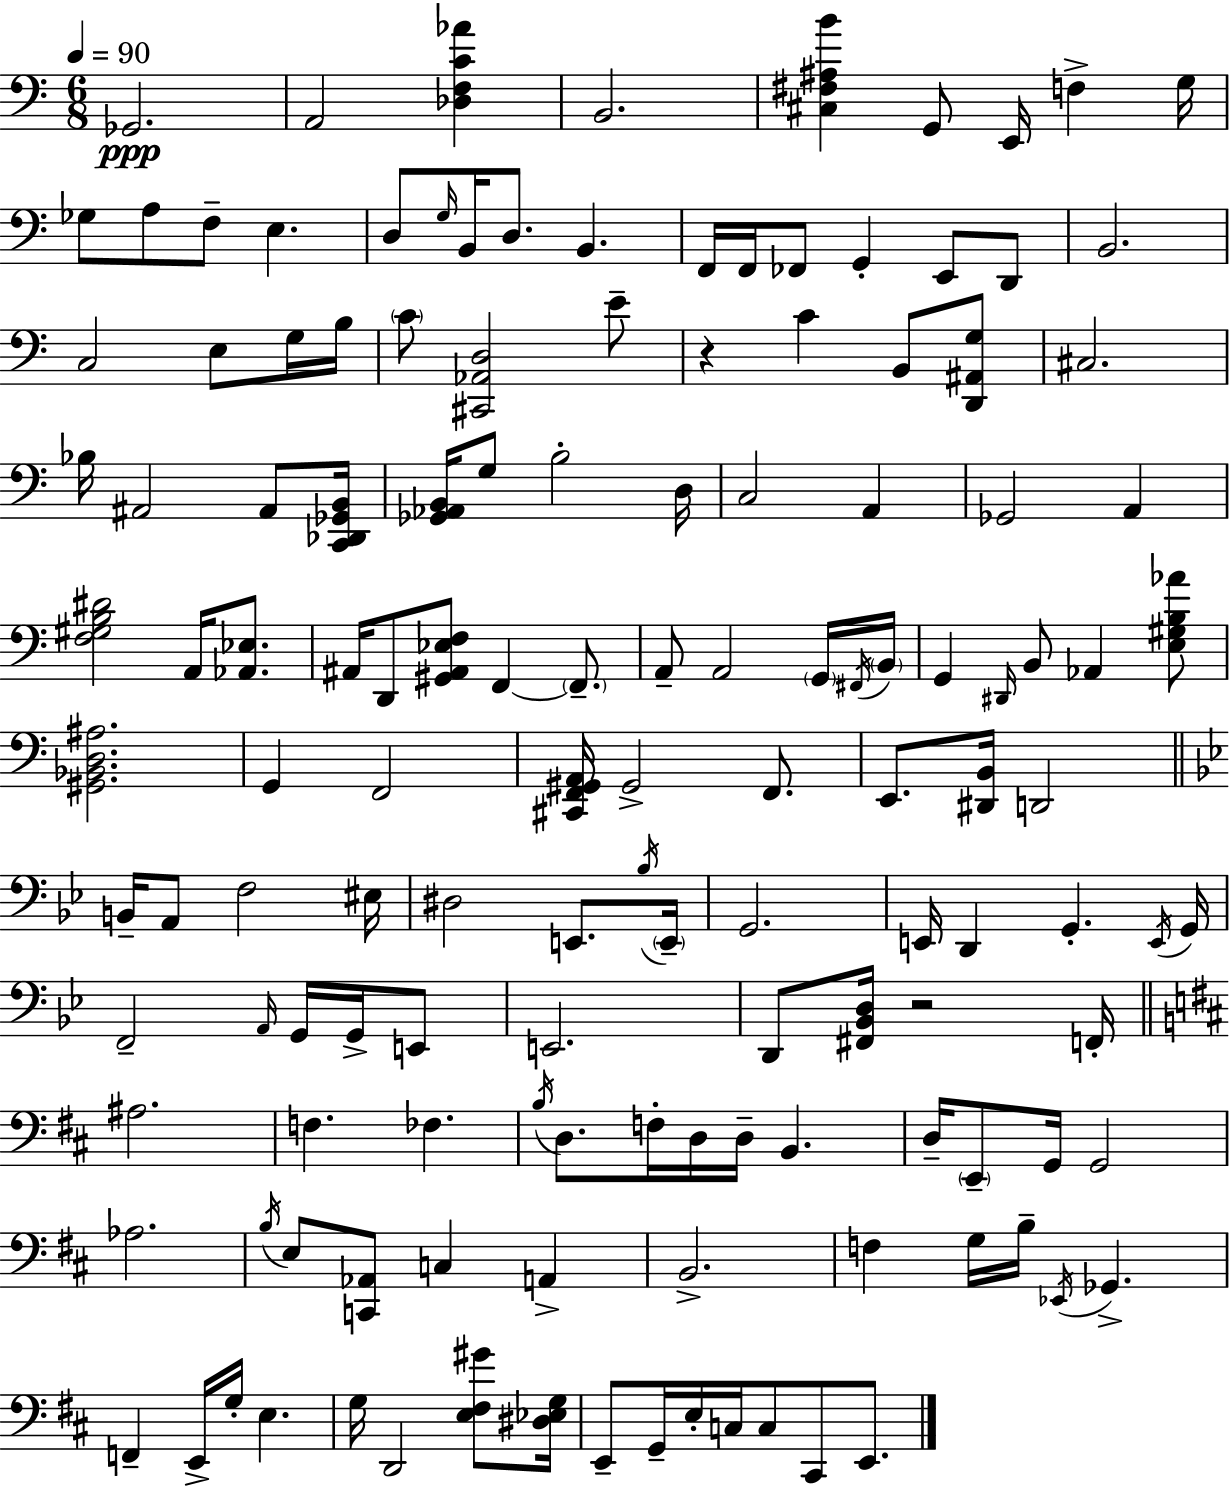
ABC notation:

X:1
T:
M:6/8
L:1/8
Q:1/4=90
K:Am clef=bass
!ppp!_G,,6 | A,,4 [_D,F,C_A]2 | B,,6 | [^C,^F,^A,B]2 G,, E,,/2 !accent!=F,2 G,/2 |
_G, A, !tenuto!F, E,3 | D, {G,/2} B,,/2 D,3/2 B,,3 | F,,/2 F,,/2 _F,, .G,,2 E,, D,, | B,,6 |
C,4 E, G,/2 B,/2 | C [^C,,_A,,D,]4 !tenuto!E | z2 C2 B,, [D,,^A,,G,] | ^C,6 |
_B,/2 ^A,,4 ^A,, [C,,_D,,_G,,=B,,]/2 | [_G,,_A,,B,,]/2 =G, .B,4 D,/2 | C,4 A,,2 | _G,,4 A,,2 |
[F,^G,B,^D]4 A,,/2 [_A,,_E,]3/2 | ^A,,/2 D,, [^G,,^A,,_E,F,] F,,2- !tenuto!F,,3/2 | !tenuto!A,, A,,4 G,,/2 {/^F,,/2} B,,/2 | G,,2 {^D,,/2} B,, _A,,2 [E,^G,B,_A] |
[^G,,_B,,D,^A,]6 | G,,2 F,,4 | [^C,,F,,^G,,A,,]/2 !accent!^G,,4 F,,3/2 | E,,3/2 [^D,,B,,]/2 =D,,4 ||
K:Bb clef=bass
!tenuto!=B,,/2 A,, F,4 ^E,/2 | ^D,4 =E,,3/2 {/B,/2} !tenuto!=E,,/2 | G,,6 | =E,,/2 D,,2 .G,,3 {/=E,,/2} G,,/2 |
!tenuto!F,,4 {A,,/2} G,,/2 !accent!G,,/2 =E,, | =E,,6 | D,, [^F,,B,,D,]/2 z4 .=F,,/2 ||
K:D clef=bass
^A,6 | =F,3 _F,3 | {/B,/2} D,3/2 .=F,/2 D,/2 !tenuto!D,/2 B,,3 | !tenuto!D,/2 !tenuto!E,, G,,/2 G,,4 |
_A,6 | {/B,/2} E, [=C,,_A,,] =C,2 !accent!=A,,2 | !accent!B,,6 | =F,2 G,/2 !tenuto!B,/2 {/_E,,/2} !accent!_G,,3 |
!tenuto!=F,,2 !accent!E,,/2 .G,/2 E,3 | G,/2 D,,4 [E,F,^G] [^D,_E,=G,]/2 | !tenuto!E,, !tenuto!G,,/2 .E,/2 =C,/2 =C, ^C,, E,,3/2 |]